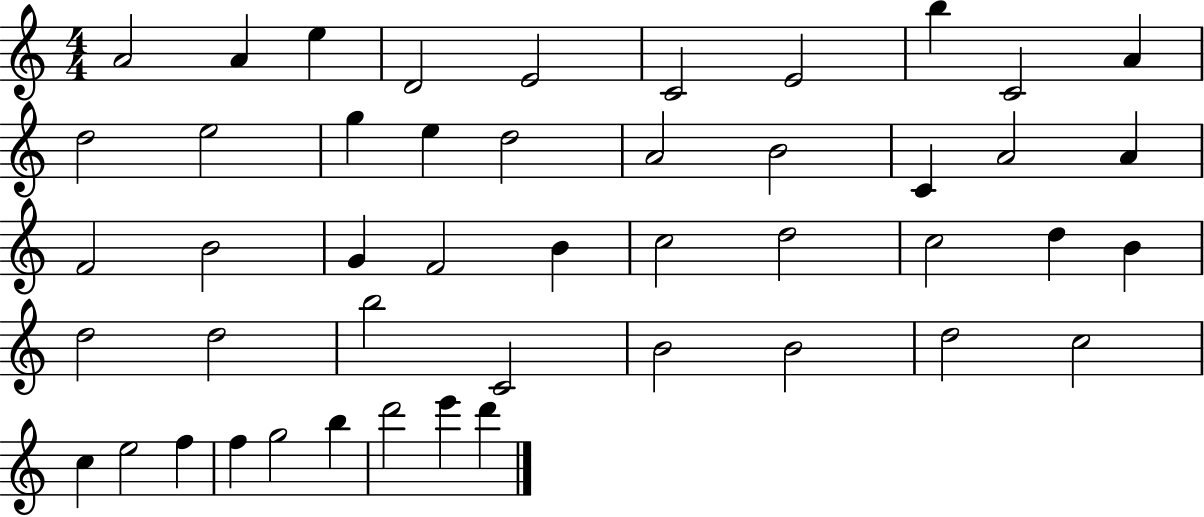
A4/h A4/q E5/q D4/h E4/h C4/h E4/h B5/q C4/h A4/q D5/h E5/h G5/q E5/q D5/h A4/h B4/h C4/q A4/h A4/q F4/h B4/h G4/q F4/h B4/q C5/h D5/h C5/h D5/q B4/q D5/h D5/h B5/h C4/h B4/h B4/h D5/h C5/h C5/q E5/h F5/q F5/q G5/h B5/q D6/h E6/q D6/q